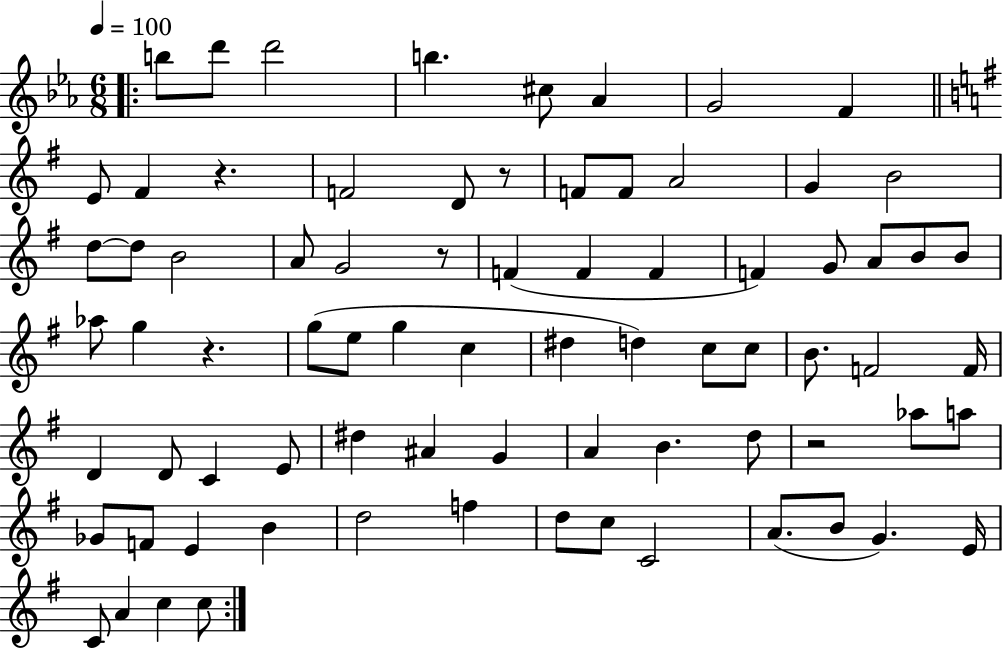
{
  \clef treble
  \numericTimeSignature
  \time 6/8
  \key ees \major
  \tempo 4 = 100
  \repeat volta 2 { \bar ".|:" b''8 d'''8 d'''2 | b''4. cis''8 aes'4 | g'2 f'4 | \bar "||" \break \key e \minor e'8 fis'4 r4. | f'2 d'8 r8 | f'8 f'8 a'2 | g'4 b'2 | \break d''8~ d''8 b'2 | a'8 g'2 r8 | f'4( f'4 f'4 | f'4) g'8 a'8 b'8 b'8 | \break aes''8 g''4 r4. | g''8( e''8 g''4 c''4 | dis''4 d''4) c''8 c''8 | b'8. f'2 f'16 | \break d'4 d'8 c'4 e'8 | dis''4 ais'4 g'4 | a'4 b'4. d''8 | r2 aes''8 a''8 | \break ges'8 f'8 e'4 b'4 | d''2 f''4 | d''8 c''8 c'2 | a'8.( b'8 g'4.) e'16 | \break c'8 a'4 c''4 c''8 | }
}